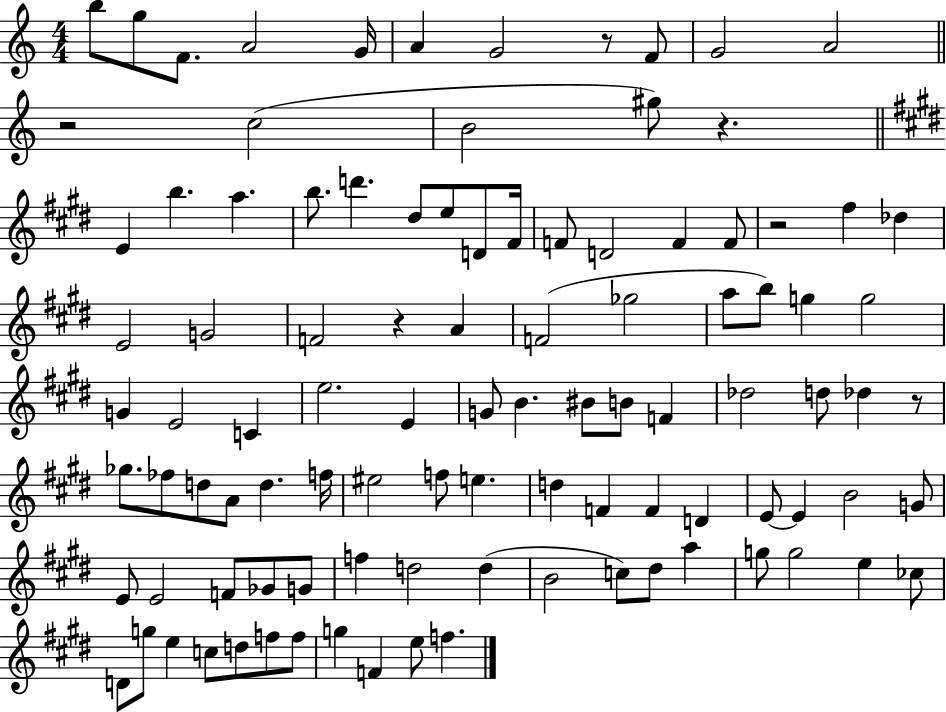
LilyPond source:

{
  \clef treble
  \numericTimeSignature
  \time 4/4
  \key c \major
  b''8 g''8 f'8. a'2 g'16 | a'4 g'2 r8 f'8 | g'2 a'2 | \bar "||" \break \key c \major r2 c''2( | b'2 gis''8) r4. | \bar "||" \break \key e \major e'4 b''4. a''4. | b''8. d'''4. dis''8 e''8 d'8 fis'16 | f'8 d'2 f'4 f'8 | r2 fis''4 des''4 | \break e'2 g'2 | f'2 r4 a'4 | f'2( ges''2 | a''8 b''8) g''4 g''2 | \break g'4 e'2 c'4 | e''2. e'4 | g'8 b'4. bis'8 b'8 f'4 | des''2 d''8 des''4 r8 | \break ges''8. fes''8 d''8 a'8 d''4. f''16 | eis''2 f''8 e''4. | d''4 f'4 f'4 d'4 | e'8~ e'4 b'2 g'8 | \break e'8 e'2 f'8 ges'8 g'8 | f''4 d''2 d''4( | b'2 c''8) dis''8 a''4 | g''8 g''2 e''4 ces''8 | \break d'8 g''8 e''4 c''8 d''8 f''8 f''8 | g''4 f'4 e''8 f''4. | \bar "|."
}